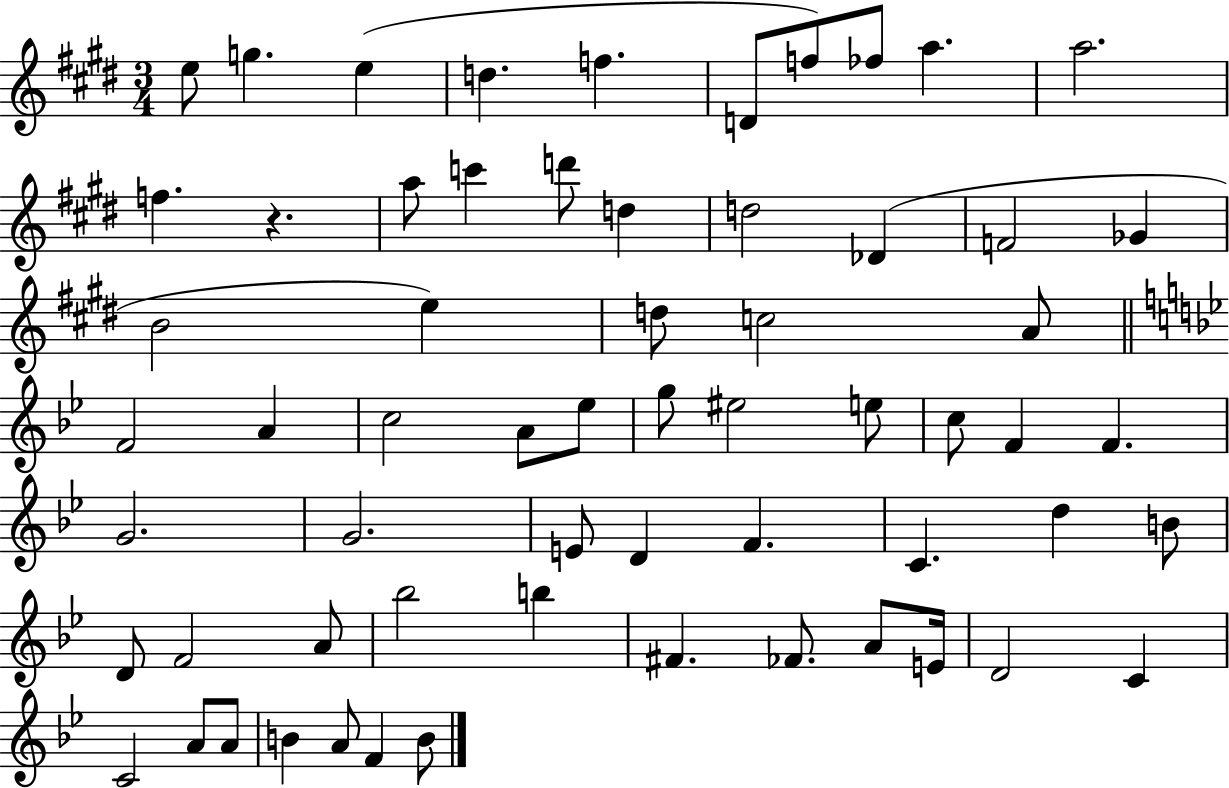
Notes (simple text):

E5/e G5/q. E5/q D5/q. F5/q. D4/e F5/e Fb5/e A5/q. A5/h. F5/q. R/q. A5/e C6/q D6/e D5/q D5/h Db4/q F4/h Gb4/q B4/h E5/q D5/e C5/h A4/e F4/h A4/q C5/h A4/e Eb5/e G5/e E#5/h E5/e C5/e F4/q F4/q. G4/h. G4/h. E4/e D4/q F4/q. C4/q. D5/q B4/e D4/e F4/h A4/e Bb5/h B5/q F#4/q. Fb4/e. A4/e E4/s D4/h C4/q C4/h A4/e A4/e B4/q A4/e F4/q B4/e